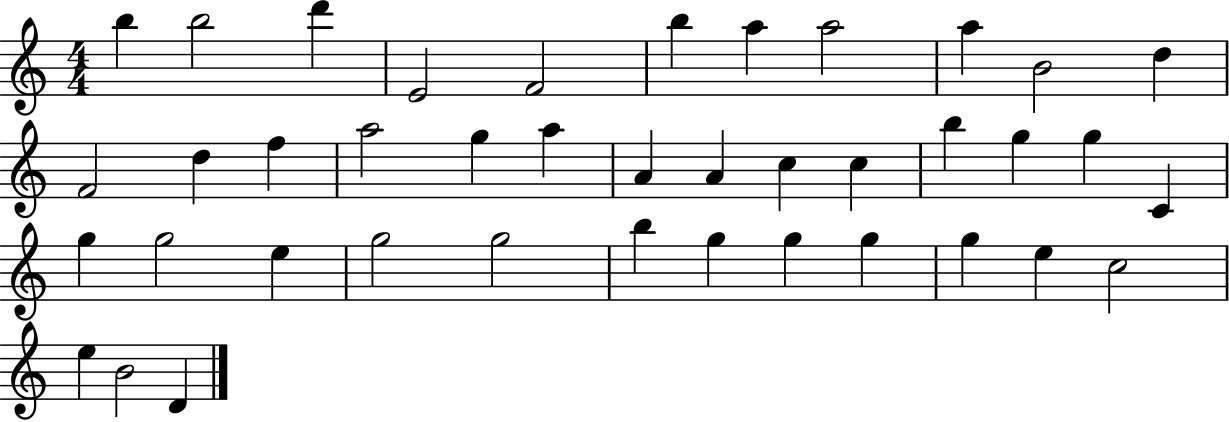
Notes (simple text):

B5/q B5/h D6/q E4/h F4/h B5/q A5/q A5/h A5/q B4/h D5/q F4/h D5/q F5/q A5/h G5/q A5/q A4/q A4/q C5/q C5/q B5/q G5/q G5/q C4/q G5/q G5/h E5/q G5/h G5/h B5/q G5/q G5/q G5/q G5/q E5/q C5/h E5/q B4/h D4/q